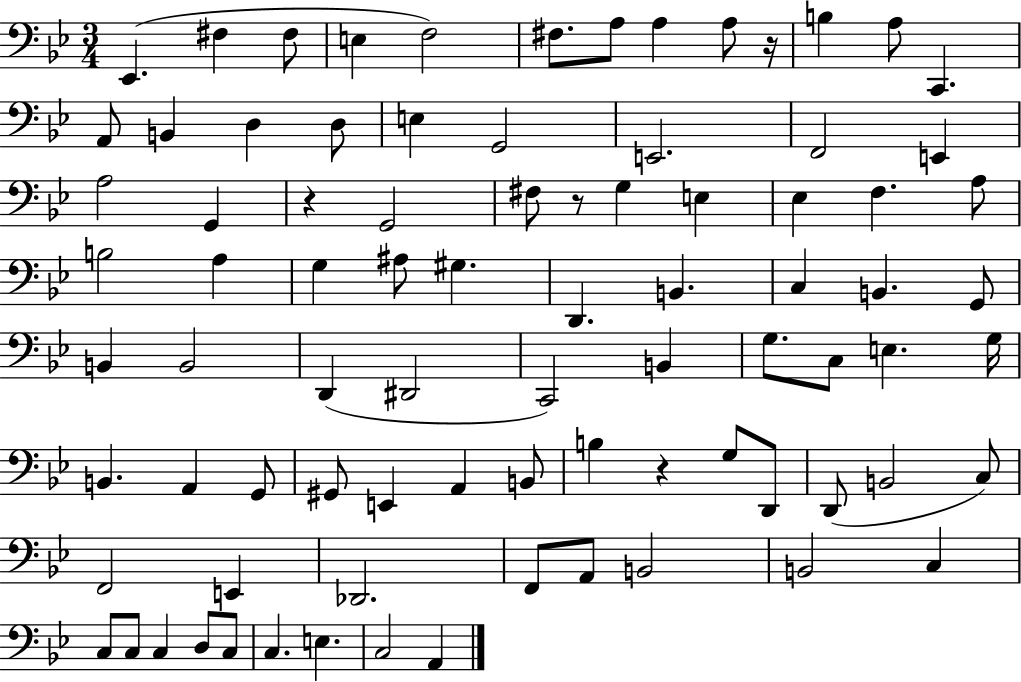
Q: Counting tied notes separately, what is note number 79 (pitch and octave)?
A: C3